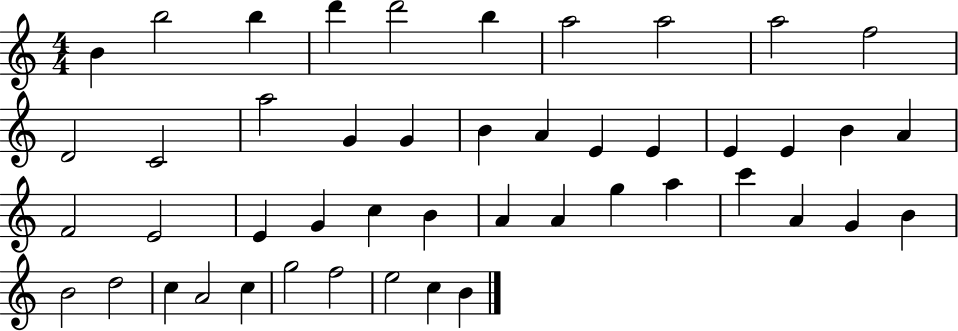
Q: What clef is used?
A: treble